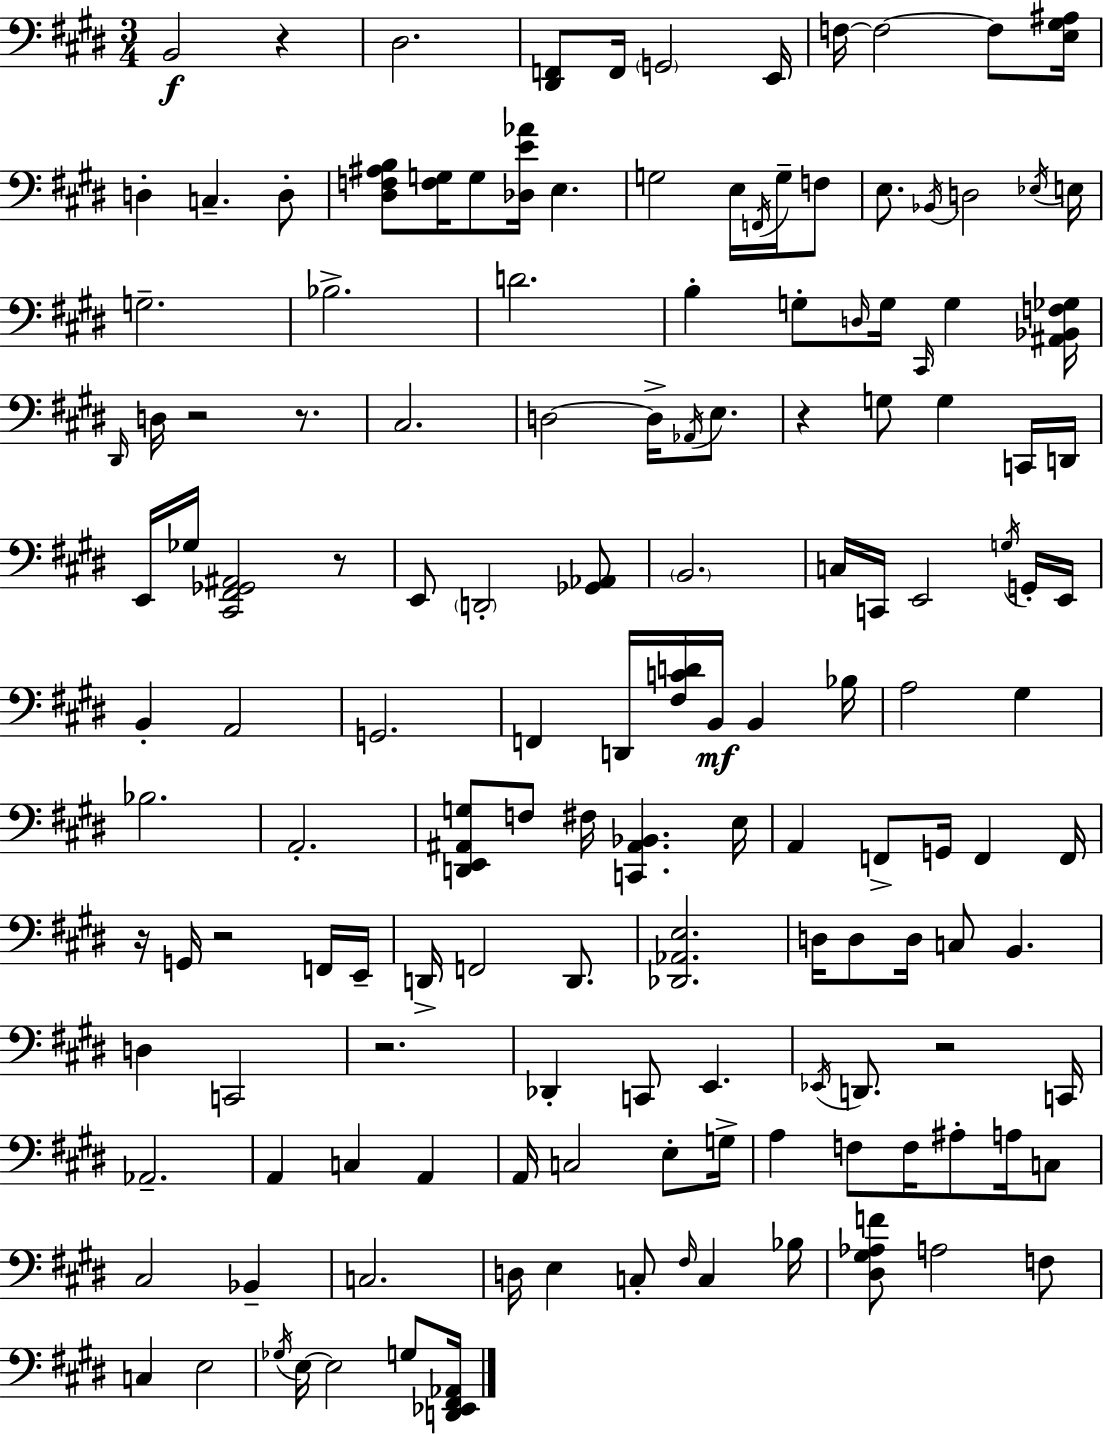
{
  \clef bass
  \numericTimeSignature
  \time 3/4
  \key e \major
  b,2\f r4 | dis2. | <dis, f,>8 f,16 \parenthesize g,2 e,16 | f16~ f2~ f8 <e gis ais>16 | \break d4-. c4.-- d8-. | <dis f ais b>8 <f g>16 g8 <des e' aes'>16 e4. | g2 e16 \acciaccatura { f,16 } g16-- f8 | e8. \acciaccatura { bes,16 } d2 \acciaccatura { ees16 } e16 | \break g2.-- | bes2.-> | d'2. | b4-. g8-. \grace { d16 } g16 \grace { cis,16 } g4 <ais, bes, f ges>16 | \break \grace { dis,16 } d16 r2 r8. | cis2. | d2~ d16-> \acciaccatura { aes,16 } e8. | r4 g8 g4 c,16 d,16 | \break e,16 ges16 <cis, fis, ges, ais,>2 r8 | e,8 \parenthesize d,2-. <ges, aes,>8 | \parenthesize b,2. | c16 c,16 e,2 \acciaccatura { g16 } g,16-. e,16 | \break b,4-. a,2 | g,2. | f,4 d,16 <fis c' d'>16 b,16\mf b,4 bes16 | a2 gis4 | \break bes2. | a,2.-. | <d, e, ais, g>8 f8 fis16 <c, ais, bes,>4. e16 | a,4 f,8-> g,16 f,4 f,16 | \break r16 g,16 r2 f,16 e,16-- | d,16-> f,2 d,8. | <des, aes, e>2. | d16 d8 d16 c8 b,4. | \break d4 c,2 | r2. | des,4-. c,8 e,4. | \acciaccatura { ees,16 } d,8. r2 c,16 | \break aes,2.-- | a,4 c4 a,4 | a,16 c2 e8-. g16-> | a4 f8 f16 ais8-. a16 c8 | \break cis2 bes,4-- | c2. | d16 e4 c8-. \grace { fis16 } c4 bes16 | <dis gis aes f'>8 a2 f8 | \break c4 e2 | \acciaccatura { ges16 } e16~ e2 g8 <d, ees, fis, aes,>16 | \bar "|."
}